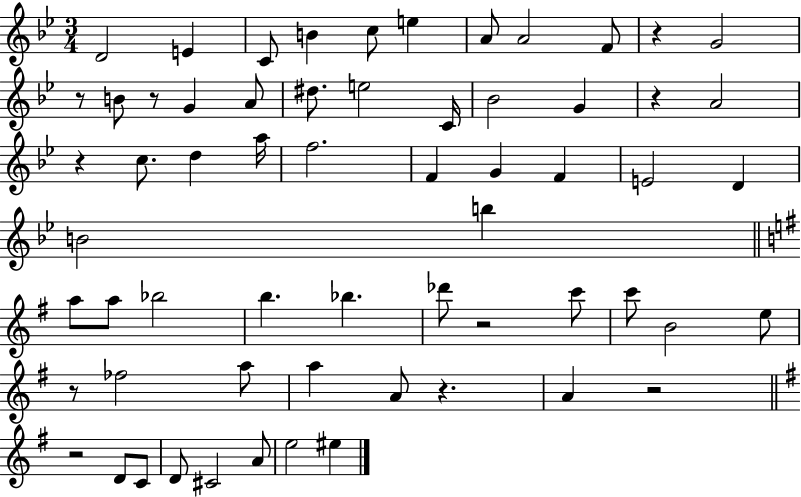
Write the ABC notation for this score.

X:1
T:
M:3/4
L:1/8
K:Bb
D4 =E2 | C =B2 c =e2 | A A4 F | z2 G4 |
z =B z G2 A | ^d3/2 =e4 C/2 | B4 G2 | z2 A4 |
z2 c3/2 d2 a/2 | f6 | F2 G2 F2 | =E4 D2 |
=B4 =b2 ||
K:Em
a a _b4 | b3 _b3 | _d' z4 c' | c' B4 e |
z _f4 a | a2 A z3 | A2 z4 ||
K:G
z4 D C | D ^C4 A | e4 ^e2 |]